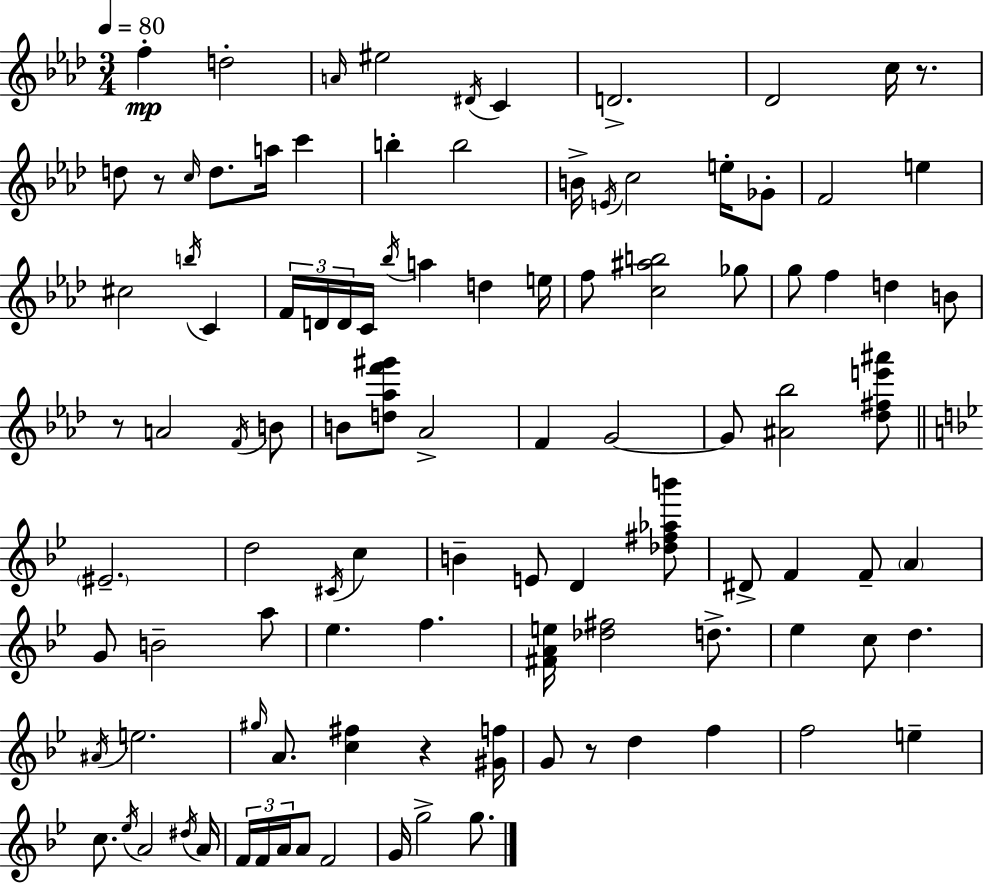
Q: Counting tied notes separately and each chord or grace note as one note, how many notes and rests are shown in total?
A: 104